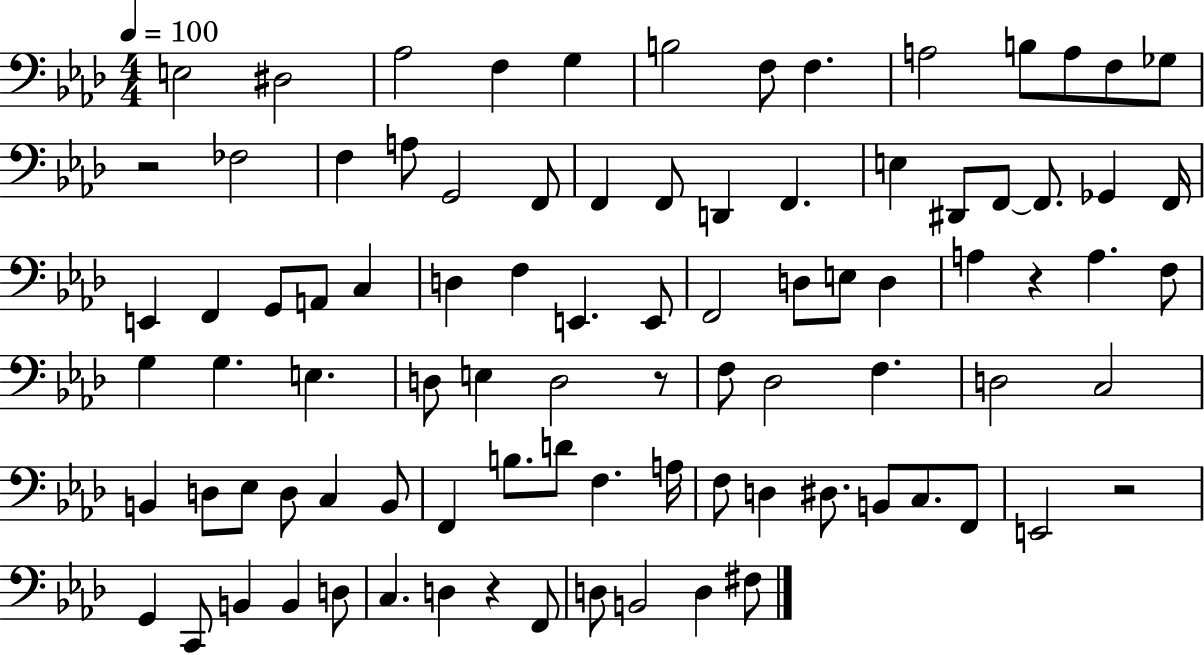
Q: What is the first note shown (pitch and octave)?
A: E3